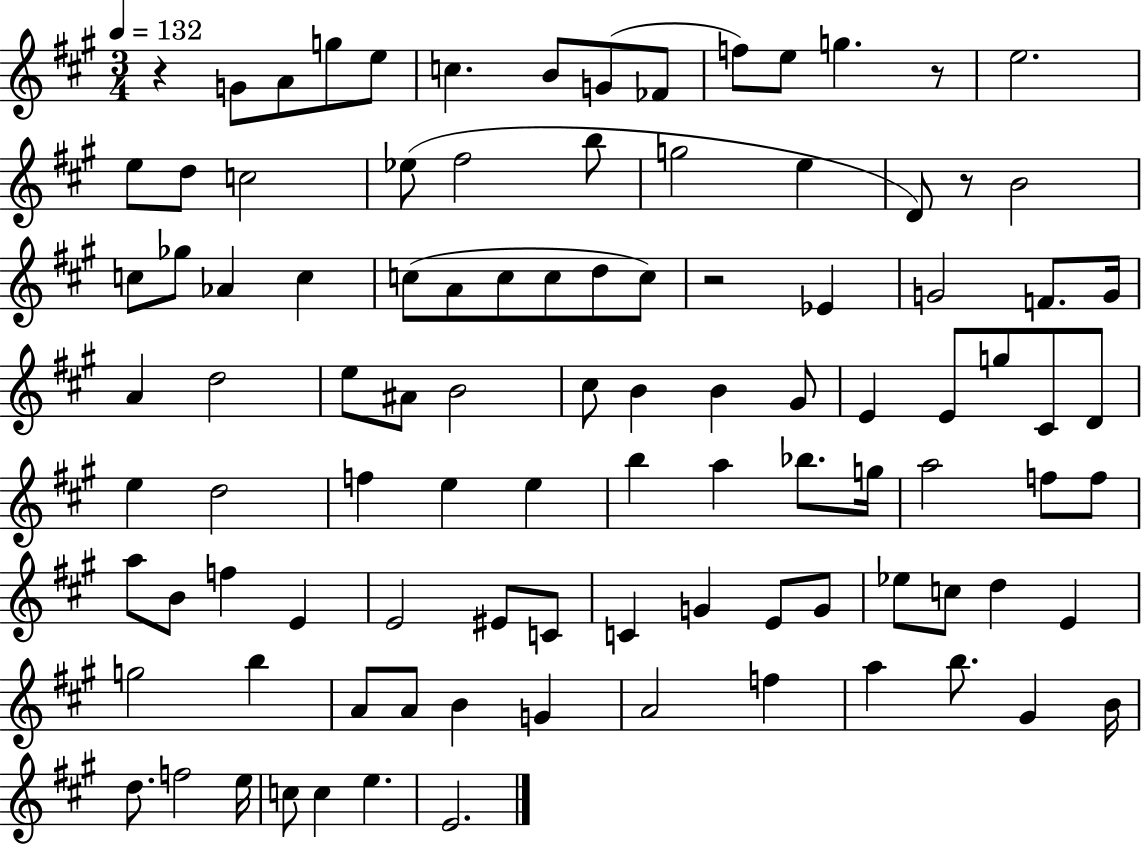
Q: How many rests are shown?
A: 4